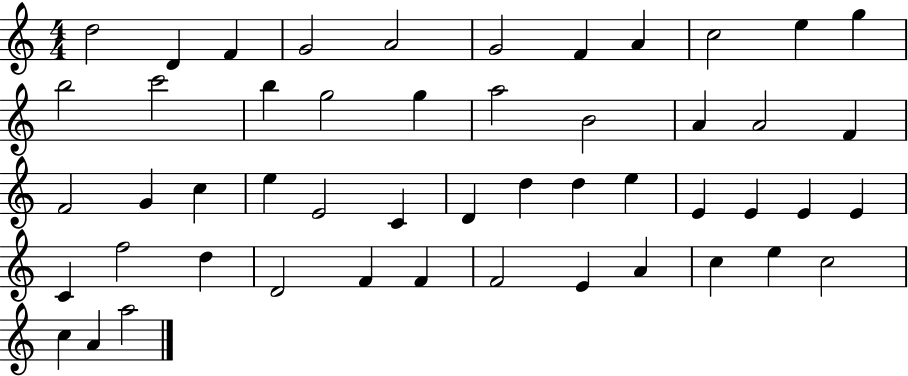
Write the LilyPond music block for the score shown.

{
  \clef treble
  \numericTimeSignature
  \time 4/4
  \key c \major
  d''2 d'4 f'4 | g'2 a'2 | g'2 f'4 a'4 | c''2 e''4 g''4 | \break b''2 c'''2 | b''4 g''2 g''4 | a''2 b'2 | a'4 a'2 f'4 | \break f'2 g'4 c''4 | e''4 e'2 c'4 | d'4 d''4 d''4 e''4 | e'4 e'4 e'4 e'4 | \break c'4 f''2 d''4 | d'2 f'4 f'4 | f'2 e'4 a'4 | c''4 e''4 c''2 | \break c''4 a'4 a''2 | \bar "|."
}